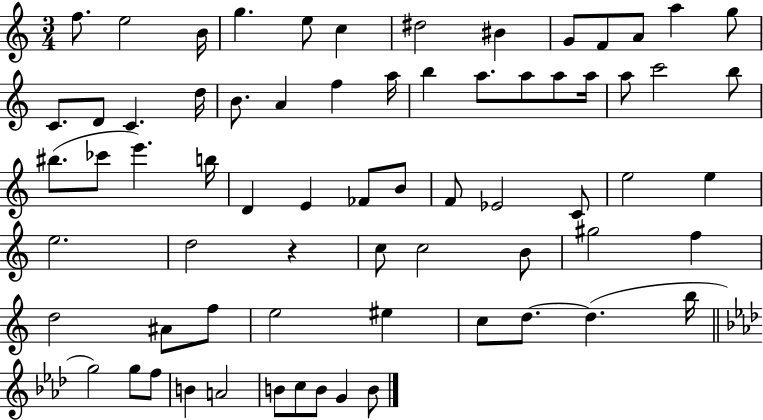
F5/e. E5/h B4/s G5/q. E5/e C5/q D#5/h B#4/q G4/e F4/e A4/e A5/q G5/e C4/e. D4/e C4/q. D5/s B4/e. A4/q F5/q A5/s B5/q A5/e. A5/e A5/e A5/s A5/e C6/h B5/e B#5/e. Cb6/e E6/q. B5/s D4/q E4/q Fb4/e B4/e F4/e Eb4/h C4/e E5/h E5/q E5/h. D5/h R/q C5/e C5/h B4/e G#5/h F5/q D5/h A#4/e F5/e E5/h E#5/q C5/e D5/e. D5/q. B5/s G5/h G5/e F5/e B4/q A4/h B4/e C5/e B4/e G4/q B4/e